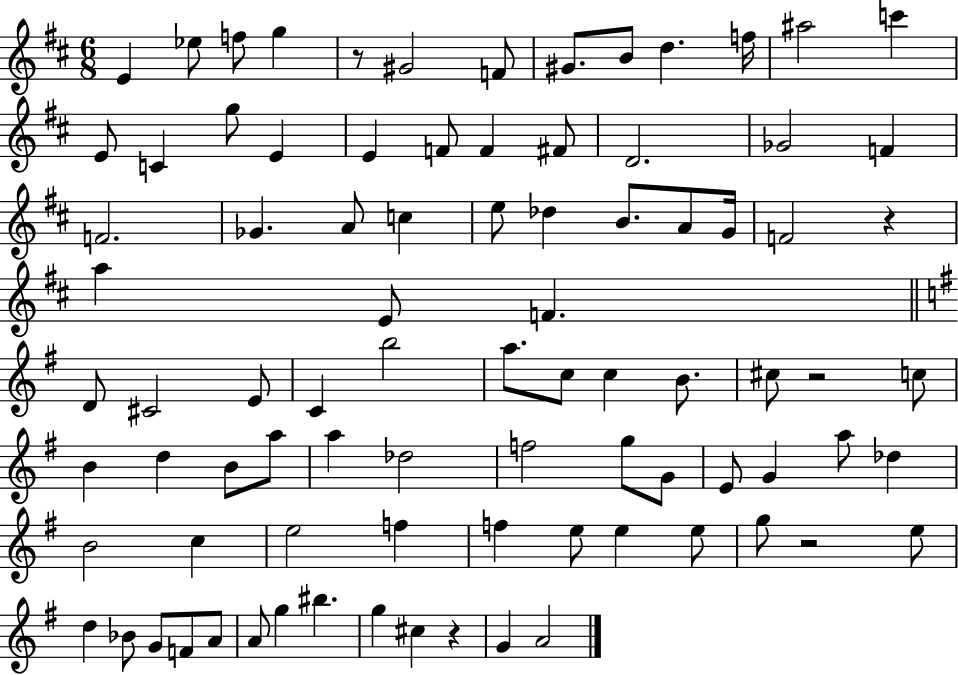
E4/q Eb5/e F5/e G5/q R/e G#4/h F4/e G#4/e. B4/e D5/q. F5/s A#5/h C6/q E4/e C4/q G5/e E4/q E4/q F4/e F4/q F#4/e D4/h. Gb4/h F4/q F4/h. Gb4/q. A4/e C5/q E5/e Db5/q B4/e. A4/e G4/s F4/h R/q A5/q E4/e F4/q. D4/e C#4/h E4/e C4/q B5/h A5/e. C5/e C5/q B4/e. C#5/e R/h C5/e B4/q D5/q B4/e A5/e A5/q Db5/h F5/h G5/e G4/e E4/e G4/q A5/e Db5/q B4/h C5/q E5/h F5/q F5/q E5/e E5/q E5/e G5/e R/h E5/e D5/q Bb4/e G4/e F4/e A4/e A4/e G5/q B#5/q. G5/q C#5/q R/q G4/q A4/h